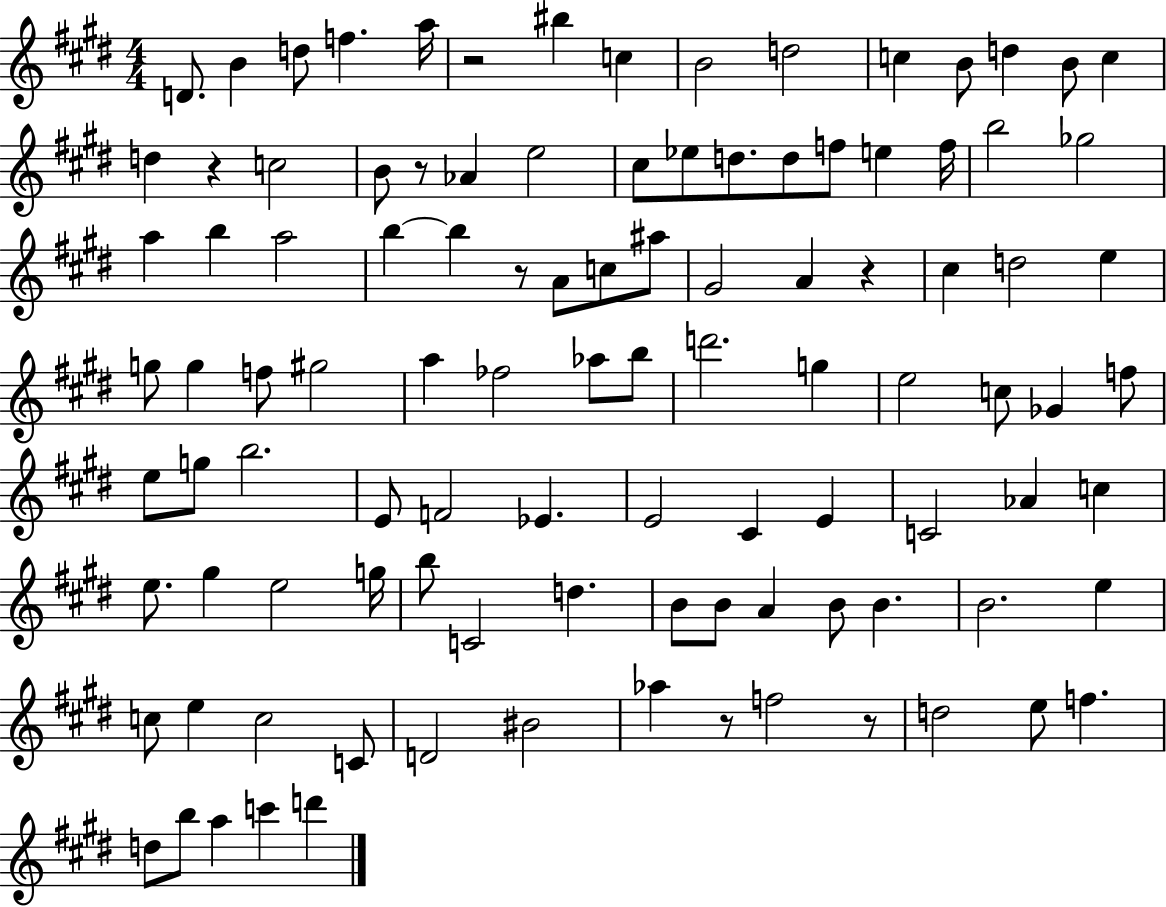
{
  \clef treble
  \numericTimeSignature
  \time 4/4
  \key e \major
  d'8. b'4 d''8 f''4. a''16 | r2 bis''4 c''4 | b'2 d''2 | c''4 b'8 d''4 b'8 c''4 | \break d''4 r4 c''2 | b'8 r8 aes'4 e''2 | cis''8 ees''8 d''8. d''8 f''8 e''4 f''16 | b''2 ges''2 | \break a''4 b''4 a''2 | b''4~ b''4 r8 a'8 c''8 ais''8 | gis'2 a'4 r4 | cis''4 d''2 e''4 | \break g''8 g''4 f''8 gis''2 | a''4 fes''2 aes''8 b''8 | d'''2. g''4 | e''2 c''8 ges'4 f''8 | \break e''8 g''8 b''2. | e'8 f'2 ees'4. | e'2 cis'4 e'4 | c'2 aes'4 c''4 | \break e''8. gis''4 e''2 g''16 | b''8 c'2 d''4. | b'8 b'8 a'4 b'8 b'4. | b'2. e''4 | \break c''8 e''4 c''2 c'8 | d'2 bis'2 | aes''4 r8 f''2 r8 | d''2 e''8 f''4. | \break d''8 b''8 a''4 c'''4 d'''4 | \bar "|."
}